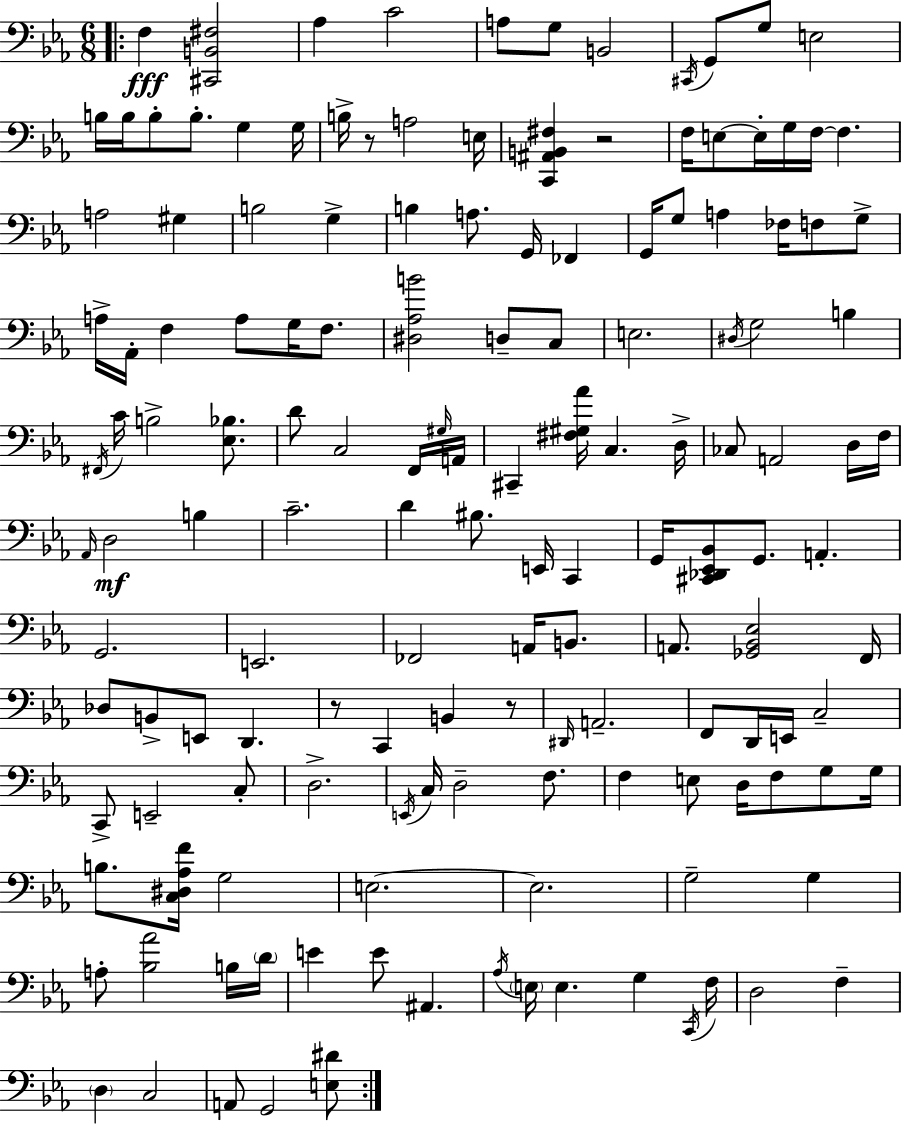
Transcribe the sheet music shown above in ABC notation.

X:1
T:
M:6/8
L:1/8
K:Eb clef=bass
|: !fff!F,2 [^C,,=B,,^F,]4 | A,2 C4 | =A, G, =B,,4 | {/^C,,/2} G,, G, =E,4 |
=B,/2 =B,/2 .=B, .=B,3/2 G,2 G,/2 | !accent!=B,/2 z =A,4 =E,/2 | [C,,^A,,=B,,^F,]2 z4 | F,/2 =E,- .=E,/2 G,/2 F,/2- F,3 |
=A,4 ^G,2 | =B,4 !accent!G,2 | =B,2 =A,3/2 G,,/2 _F,,2 | G,,/2 G, =A,2 _F,/2 =F, !accent!G, |
!accent!=A,/2 ._A,,/2 F,2 =A, G,/2 F,3/2 | [^D,A,=B]4 !tenuto!=D, C, | =E,6 | {/^D,/2} G,4 =B,2 |
{/^F,,/2} C/2 !accent!=B,4 [E,_B,]3/2 | D C,4 F,,/2 {^G,/2} =A,,/2 | !tenuto!^C,,2 [^F,^G,A]/2 =C,3 !accent!D,/2 | _C, =A,,4 D,/2 F,/2 |
{A,,/2} !mf!D,4 =B,2 | !tenuto!C6 | D2 ^B,3/2 =E,,/2 C,,2 | G,,/2 [^C,,_D,,E,,B,,] G,,3/2 .=A,,3 |
G,,6 | =E,,6 | _F,,4 =A,,/2 =B,,3/2 | =A,,3/2 [_G,,B,,E,]4 F,,/2 |
_D, !accent!=B,, =E,, =D,,3 | z C,,2 =B,,2 z | {^D,,/2} !tenuto!=A,,6 | F,, D,,/2 =E,,/2 !tenuto!C,4 |
!accent!C,, !tenuto!=E,,4 .C, | !accent!D,6 | {/=E,,/2} C,/2 !tenuto!D,4 F,3/2 | F,2 =E, D,/2 F, G, G,/2 |
=B,3/2 [C,^D,A,F]/2 G,4 | =E,6- | =E,6 | !tenuto!G,4 G,2 |
.=A, [B,_A]4 =B,/2 D/2 | =E2 =E ^A,,3 | {/A,/2} =E,/2 =E,3 G,2 {/C,,/2} F,/2 | D,4 !tenuto!F,2 |
D,2 C,4 | =A,, G,,4 [=E,^D] :|